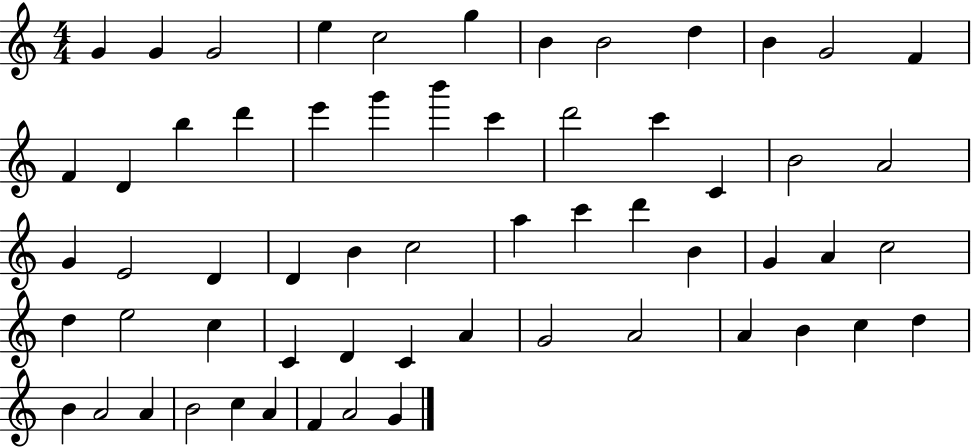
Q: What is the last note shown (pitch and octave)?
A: G4